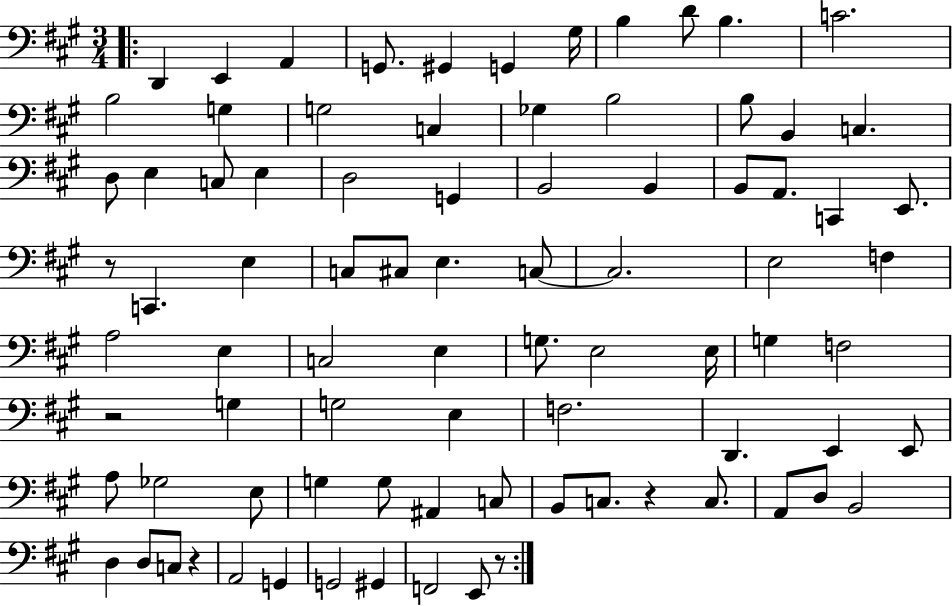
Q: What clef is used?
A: bass